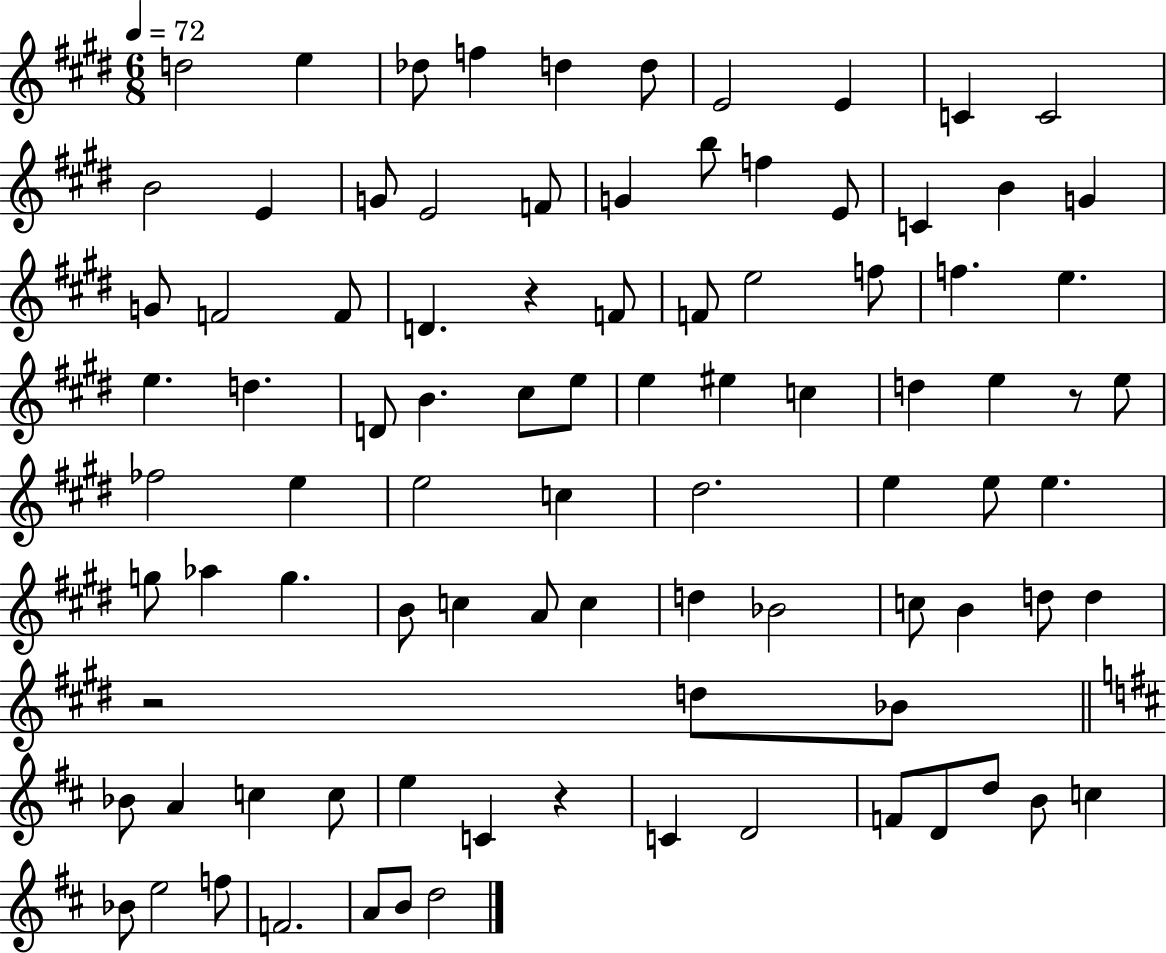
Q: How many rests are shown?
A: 4